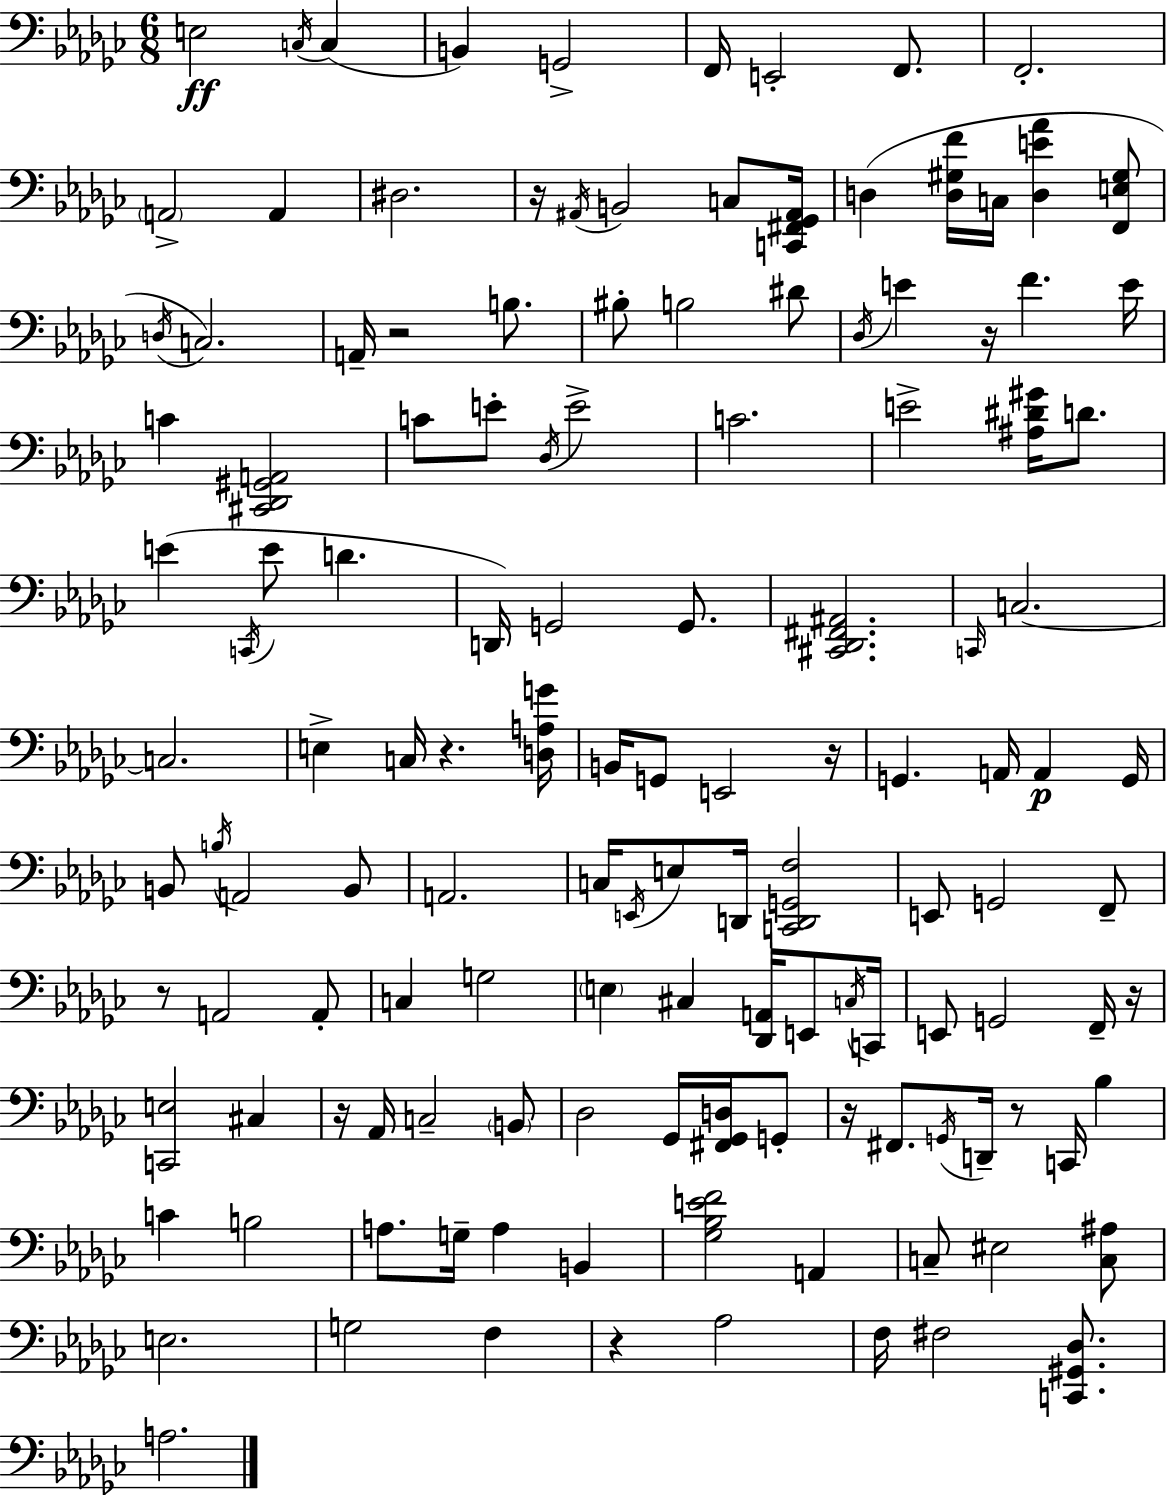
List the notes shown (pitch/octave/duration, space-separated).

E3/h {C3/s} C3/q B2/q G2/h F2/s E2/h F2/e. F2/h. A2/h A2/q D#3/h. R/s {A#2/s} B2/h C3/e [C2,F#2,Gb2,A#2]/s D3/q [D3,G#3,F4]/s C3/s [D3,E4,Ab4]/q [F2,E3,G#3]/e {D3/s} C3/h. A2/s R/h B3/e. B#3/e B3/h D#4/e {Db3/s} E4/q R/s F4/q. E4/s C4/q [C#2,Db2,G#2,A2]/h C4/e E4/e {Db3/s} E4/h C4/h. E4/h [A#3,D#4,G#4]/s D4/e. E4/q {C2/s} E4/e D4/q. D2/s G2/h G2/e. [C#2,Db2,F#2,A#2]/h. {C2/s} C3/h. C3/h. E3/q C3/s R/q. [D3,A3,G4]/s B2/s G2/e E2/h R/s G2/q. A2/s A2/q G2/s B2/e {B3/s} A2/h B2/e A2/h. C3/s {E2/s} E3/e D2/s [C2,D2,G2,F3]/h E2/e G2/h F2/e R/e A2/h A2/e C3/q G3/h E3/q C#3/q [Db2,A2]/s E2/e {C3/s} C2/s E2/e G2/h F2/s R/s [C2,E3]/h C#3/q R/s Ab2/s C3/h B2/e Db3/h Gb2/s [F#2,Gb2,D3]/s G2/e R/s F#2/e. {G2/s} D2/s R/e C2/s Bb3/q C4/q B3/h A3/e. G3/s A3/q B2/q [Gb3,Bb3,E4,F4]/h A2/q C3/e E#3/h [C3,A#3]/e E3/h. G3/h F3/q R/q Ab3/h F3/s F#3/h [C2,G#2,Db3]/e. A3/h.